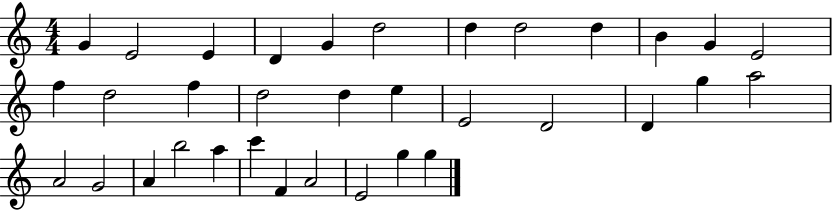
{
  \clef treble
  \numericTimeSignature
  \time 4/4
  \key c \major
  g'4 e'2 e'4 | d'4 g'4 d''2 | d''4 d''2 d''4 | b'4 g'4 e'2 | \break f''4 d''2 f''4 | d''2 d''4 e''4 | e'2 d'2 | d'4 g''4 a''2 | \break a'2 g'2 | a'4 b''2 a''4 | c'''4 f'4 a'2 | e'2 g''4 g''4 | \break \bar "|."
}